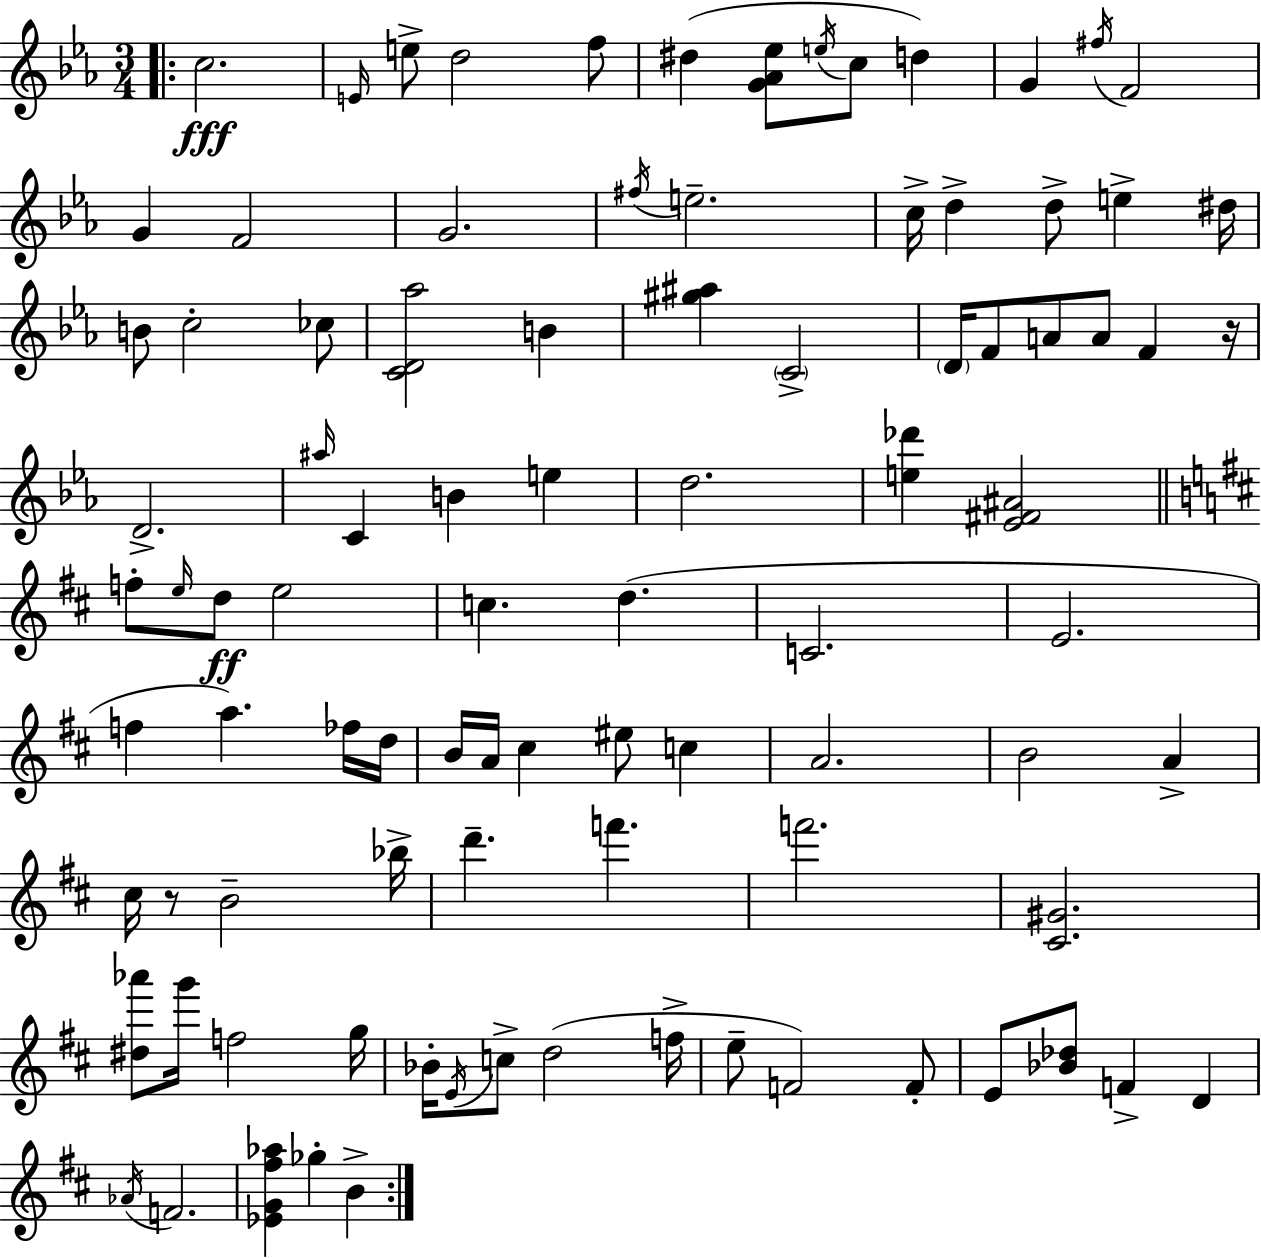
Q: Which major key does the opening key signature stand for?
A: Eb major